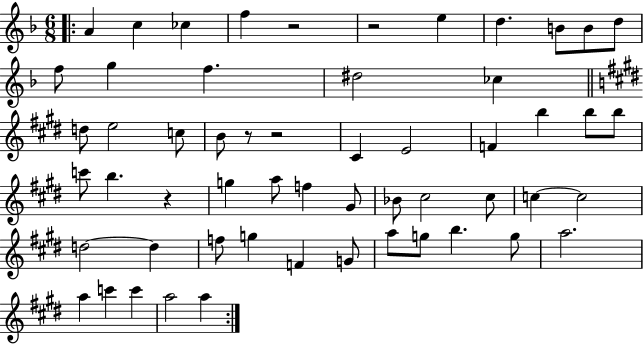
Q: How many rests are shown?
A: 5